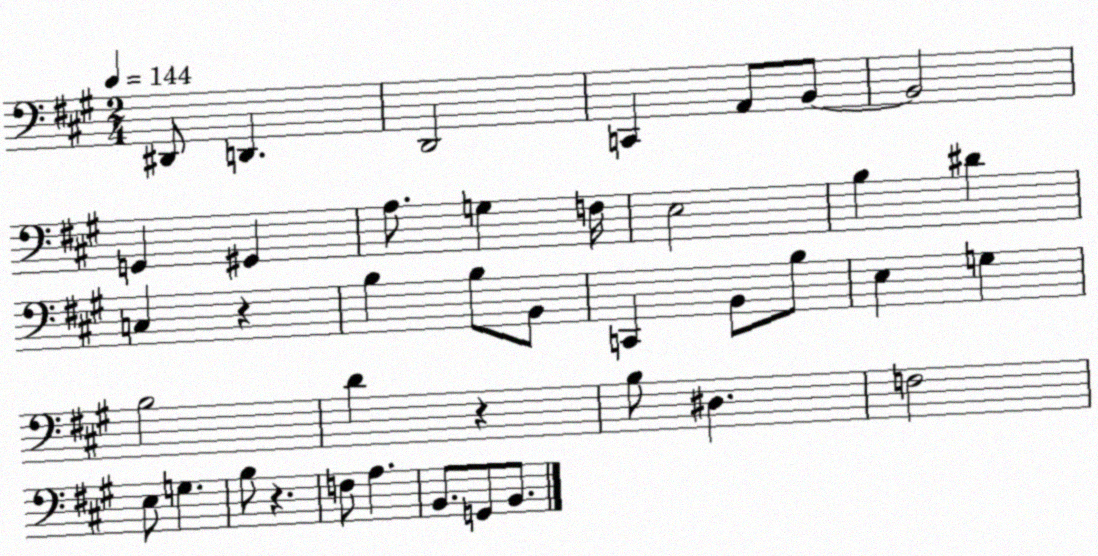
X:1
T:
M:2/4
L:1/8
Q:1/4=144
K:A clef=bass
^D,, =D,,3 | D,,4 | =C,,2 A,, B,,- | B,,4 |
=G,,2 ^G,,2 | A,3/2 =G,2 =F,/2 | E,4 | B,2 ^D2 |
=C,2 z2 | B,2 B, B,, | =C,,2 B,, B, | E,2 =G,2 |
B,4 | D2 z2 | B, ^D,3 | =F,4 |
E, =G,3 | B, z3 | =F, A,3 | B,,3/2 =G,, B,,3/2 |]